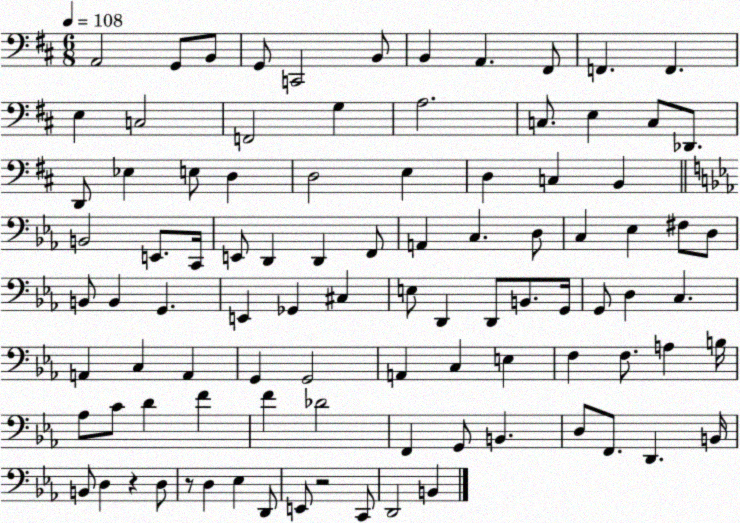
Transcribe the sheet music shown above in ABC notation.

X:1
T:
M:6/8
L:1/8
Q:1/4=108
K:D clef=bass
A,,4 G,, B,, | G,, =C,,4 B,, | B,,2 A,,3 F,, | =F,,3 =F,,3 |
E,2 =C,4 | =F,,4 G,2 | A,6 | =C,3/2 E,2 =C, _D,,3/2 |
D,, _E,2 =E, D,2 | D,4 E,2 | D,2 =C,2 B,,2 ||
K:Eb clef=bass
=B,,4 =E,,3/2 C,,/2 | =E,, D,,2 D,,2 F,, | =A,,2 C,3 D, | C,2 E,2 ^F, D, |
=B,, =B,,2 G,,3 | =E,,2 _G,,2 ^C,2 | =E, D,,2 D,, =B,,3/2 G,,/2 | G,, D,2 C,3 |
=A,,2 C,2 =A,,2 | G,,2 G,,4 | =A,,2 C,2 =E,2 | F,2 F,3/2 =A,2 =B,/2 |
A, C D2 F2 | F2 _D4 | F,,2 G,, =B,,3 | D, F,,3/2 D,,3 =B,,/2 |
=B,, D,2 z2 D, | z D,2 E,2 D,, | =E,, z4 C,, | D,,4 =B,,2 |]